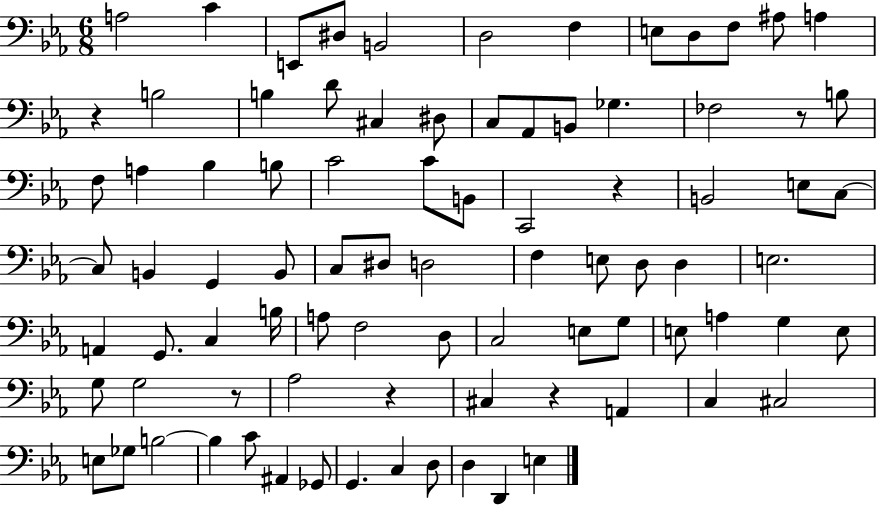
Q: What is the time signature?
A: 6/8